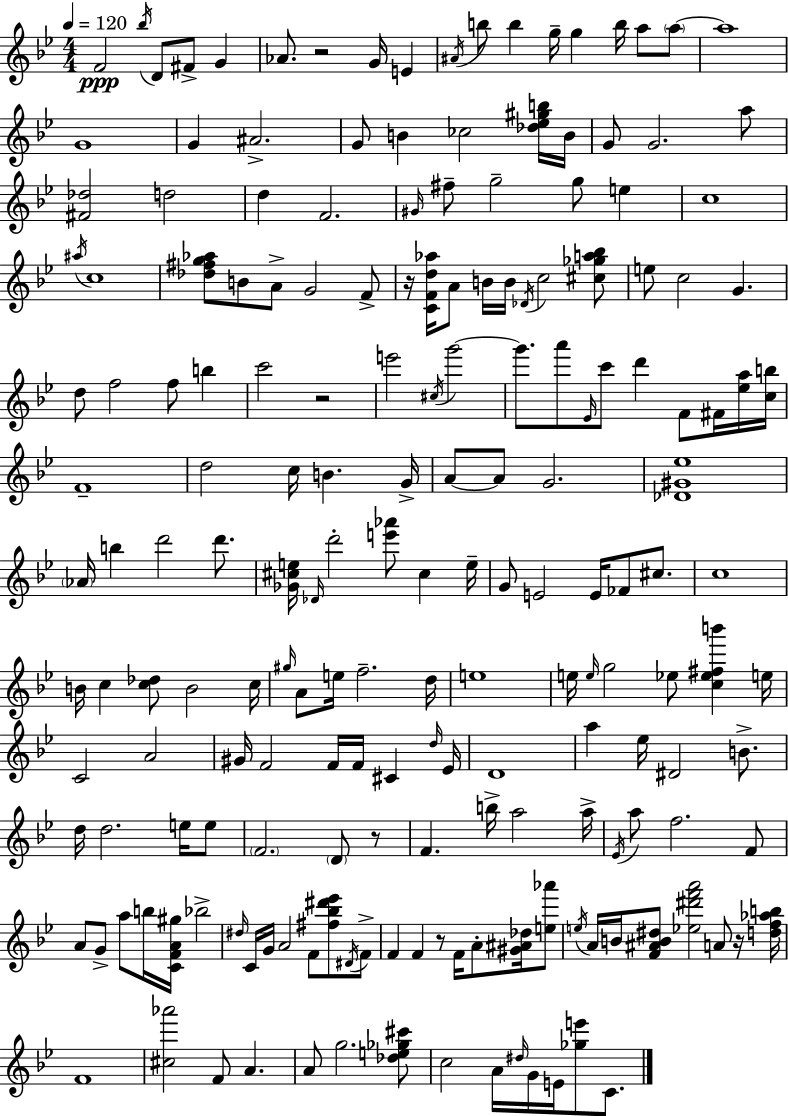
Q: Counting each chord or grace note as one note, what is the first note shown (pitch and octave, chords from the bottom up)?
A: F4